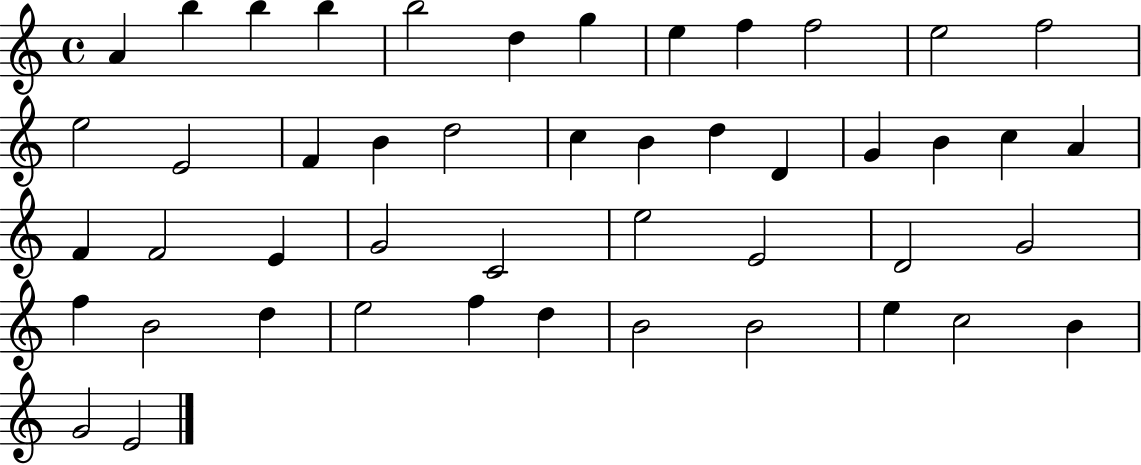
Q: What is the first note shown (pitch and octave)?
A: A4